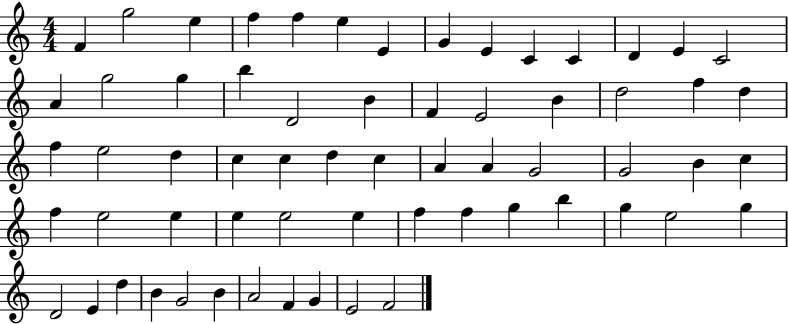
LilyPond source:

{
  \clef treble
  \numericTimeSignature
  \time 4/4
  \key c \major
  f'4 g''2 e''4 | f''4 f''4 e''4 e'4 | g'4 e'4 c'4 c'4 | d'4 e'4 c'2 | \break a'4 g''2 g''4 | b''4 d'2 b'4 | f'4 e'2 b'4 | d''2 f''4 d''4 | \break f''4 e''2 d''4 | c''4 c''4 d''4 c''4 | a'4 a'4 g'2 | g'2 b'4 c''4 | \break f''4 e''2 e''4 | e''4 e''2 e''4 | f''4 f''4 g''4 b''4 | g''4 e''2 g''4 | \break d'2 e'4 d''4 | b'4 g'2 b'4 | a'2 f'4 g'4 | e'2 f'2 | \break \bar "|."
}